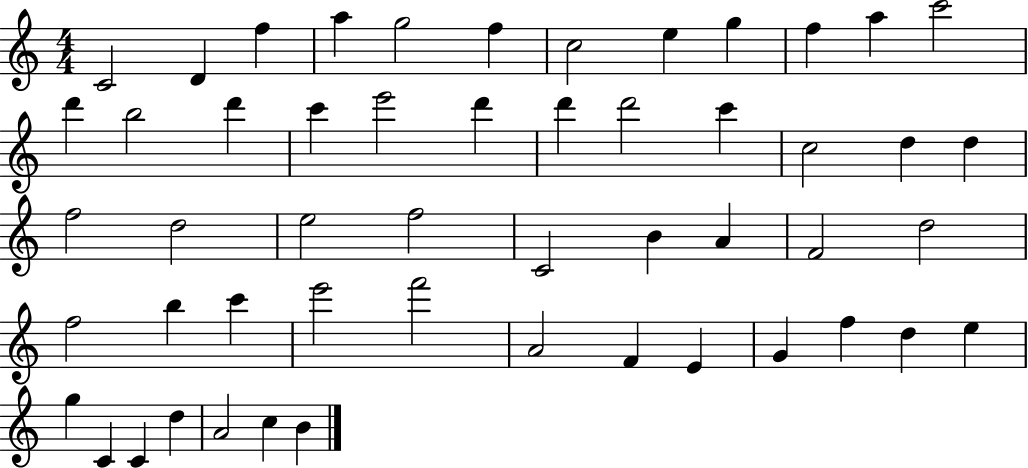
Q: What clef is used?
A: treble